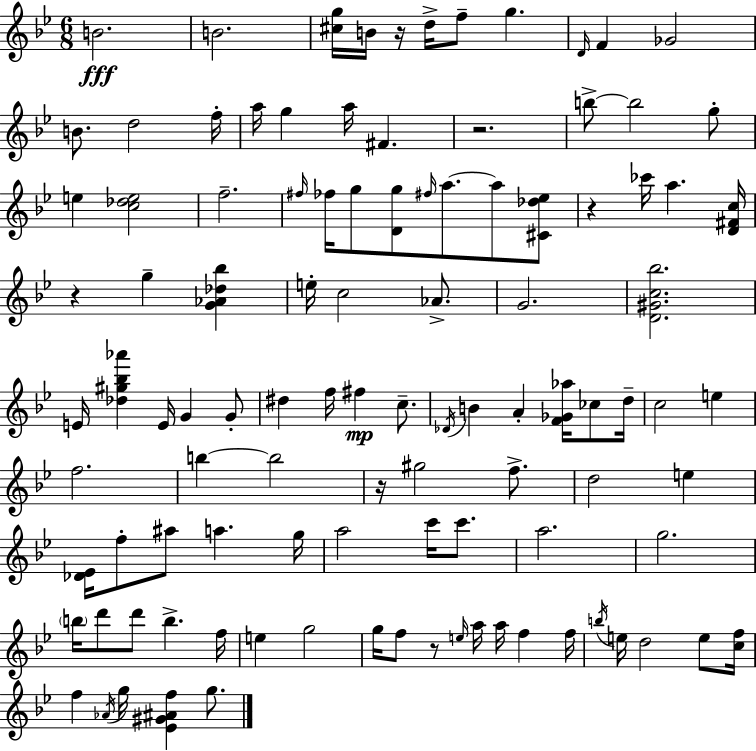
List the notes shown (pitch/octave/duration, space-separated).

B4/h. B4/h. [C#5,G5]/s B4/s R/s D5/s F5/e G5/q. {D4/s} F4/q Gb4/h B4/e. D5/h F5/s A5/s G5/q A5/s F#4/q. R/h. B5/e B5/h G5/e E5/q [C5,Db5,E5]/h F5/h. {F#5/s} Fb5/s G5/e [D4,G5]/e {F#5/s} A5/e. A5/e [C#4,Db5,Eb5]/e R/q Cb6/s A5/q. [D4,F#4,C5]/s R/q G5/q [G4,Ab4,Db5,Bb5]/q E5/s C5/h Ab4/e. G4/h. [D4,G#4,C5,Bb5]/h. E4/s [Db5,G#5,Bb5,Ab6]/q E4/s G4/q G4/e D#5/q F5/s F#5/q C5/e. {Db4/s} B4/q A4/q [F4,Gb4,Ab5]/s Cb5/e D5/s C5/h E5/q F5/h. B5/q B5/h R/s G#5/h F5/e. D5/h E5/q [Db4,Eb4]/s F5/e A#5/e A5/q. G5/s A5/h C6/s C6/e. A5/h. G5/h. B5/s D6/e D6/e B5/q. F5/s E5/q G5/h G5/s F5/e R/e {E5/s} A5/s A5/s F5/q F5/s {B5/s} E5/s D5/h E5/e [C5,F5]/s F5/q {Ab4/s} G5/s [Eb4,G#4,A#4,F5]/q G5/e.